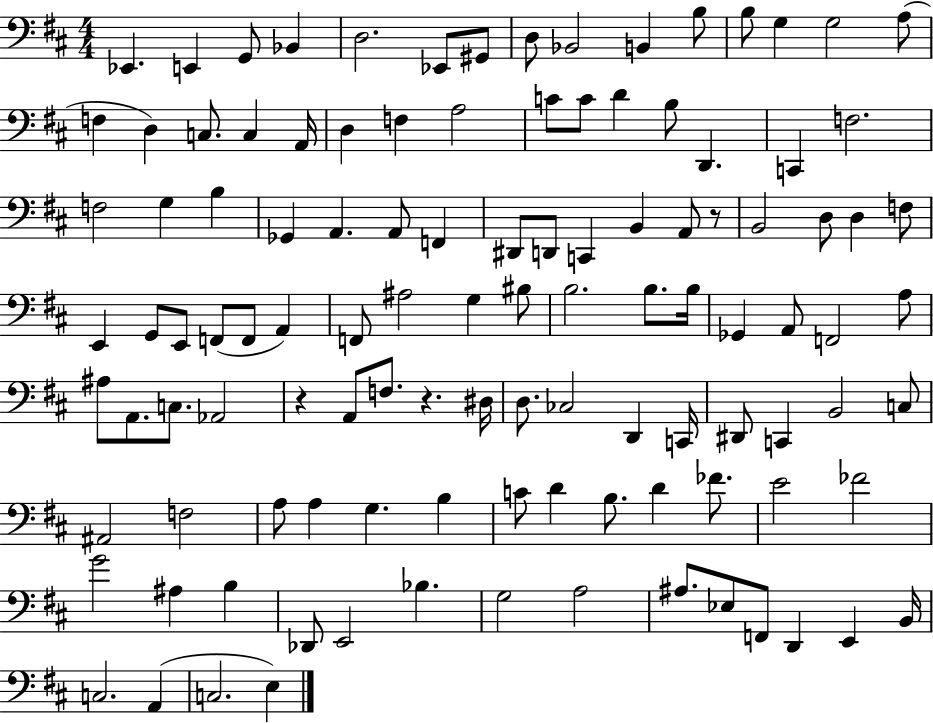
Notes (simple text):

Eb2/q. E2/q G2/e Bb2/q D3/h. Eb2/e G#2/e D3/e Bb2/h B2/q B3/e B3/e G3/q G3/h A3/e F3/q D3/q C3/e. C3/q A2/s D3/q F3/q A3/h C4/e C4/e D4/q B3/e D2/q. C2/q F3/h. F3/h G3/q B3/q Gb2/q A2/q. A2/e F2/q D#2/e D2/e C2/q B2/q A2/e R/e B2/h D3/e D3/q F3/e E2/q G2/e E2/e F2/e F2/e A2/q F2/e A#3/h G3/q B#3/e B3/h. B3/e. B3/s Gb2/q A2/e F2/h A3/e A#3/e A2/e. C3/e. Ab2/h R/q A2/e F3/e. R/q. D#3/s D3/e. Cb3/h D2/q C2/s D#2/e C2/q B2/h C3/e A#2/h F3/h A3/e A3/q G3/q. B3/q C4/e D4/q B3/e. D4/q Fb4/e. E4/h Fb4/h G4/h A#3/q B3/q Db2/e E2/h Bb3/q. G3/h A3/h A#3/e. Eb3/e F2/e D2/q E2/q B2/s C3/h. A2/q C3/h. E3/q